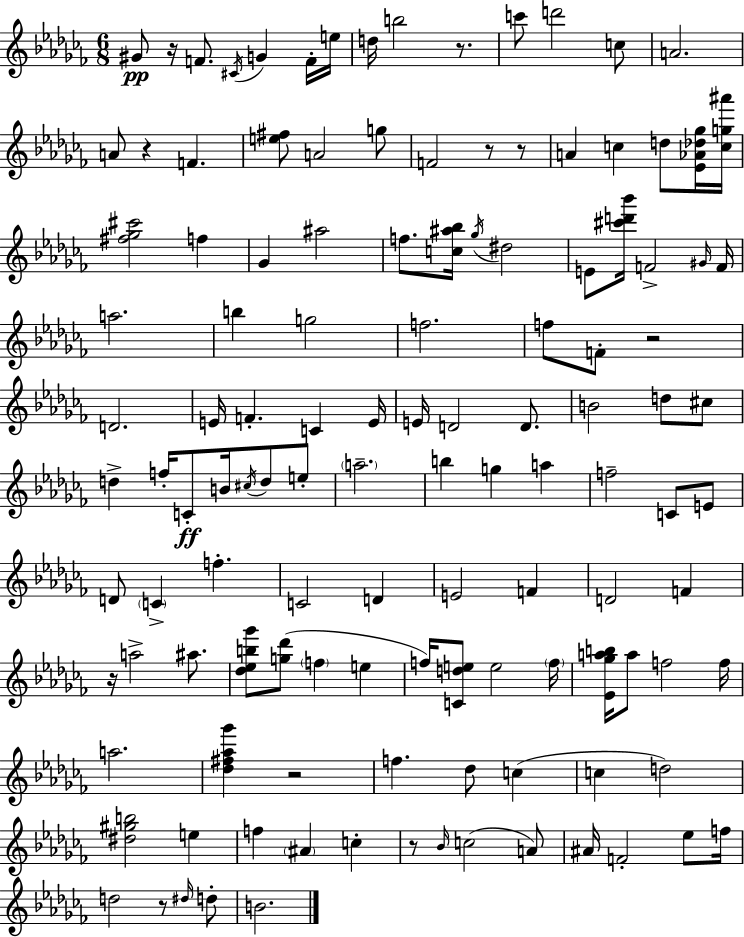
{
  \clef treble
  \numericTimeSignature
  \time 6/8
  \key aes \minor
  gis'8\pp r16 f'8. \acciaccatura { cis'16 } g'4 f'16-. e''16 | d''16 b''2 r8. | c'''8 d'''2 c''8 | a'2. | \break a'8 r4 f'4. | <e'' fis''>8 a'2 g''8 | f'2 r8 r8 | a'4 c''4 d''8 <ees' aes' des'' ges''>16 <c'' g'' ais'''>16 | \break <fis'' ges'' cis'''>2 f''4 | ges'4 ais''2 | f''8. <c'' ais'' bes''>16 \acciaccatura { ges''16 } dis''2 | e'8 <cis''' d''' bes'''>16 f'2-> \grace { gis'16 } f'16 | \break a''2. | b''4 g''2 | f''2. | f''8 f'8-. r2 | \break d'2. | e'16 f'4.-. c'4 e'16 | e'16 d'2 d'8. | b'2 d''8 cis''8 | \break d''4-> f''16-. c'8-.\ff b'16 \acciaccatura { cis''16 } d''8 e''8-. | \parenthesize a''2.-- | b''4 g''4 a''4 | f''2-- c'8 e'8 | \break d'8 \parenthesize c'4-> f''4.-. | c'2 d'4 | e'2 f'4 | d'2 f'4 | \break r16 a''2-> ais''8. | <des'' ees'' b'' ges'''>8 <g'' des'''>8( \parenthesize f''4 e''4 | f''16) <c' d'' e''>8 e''2 \parenthesize f''16 | <ees' ges'' a'' b''>16 a''8 f''2 f''16 | \break a''2. | <des'' fis'' aes'' ges'''>4 r2 | f''4. des''8 c''4( | c''4 d''2) | \break <dis'' gis'' b''>2 e''4 | f''4 \parenthesize ais'4 c''4-. | r8 \grace { bes'16 }( c''2 a'8) | ais'16 f'2-. ees''8 f''16 | \break d''2 r8 \grace { dis''16 } d''8-. | b'2. | \bar "|."
}